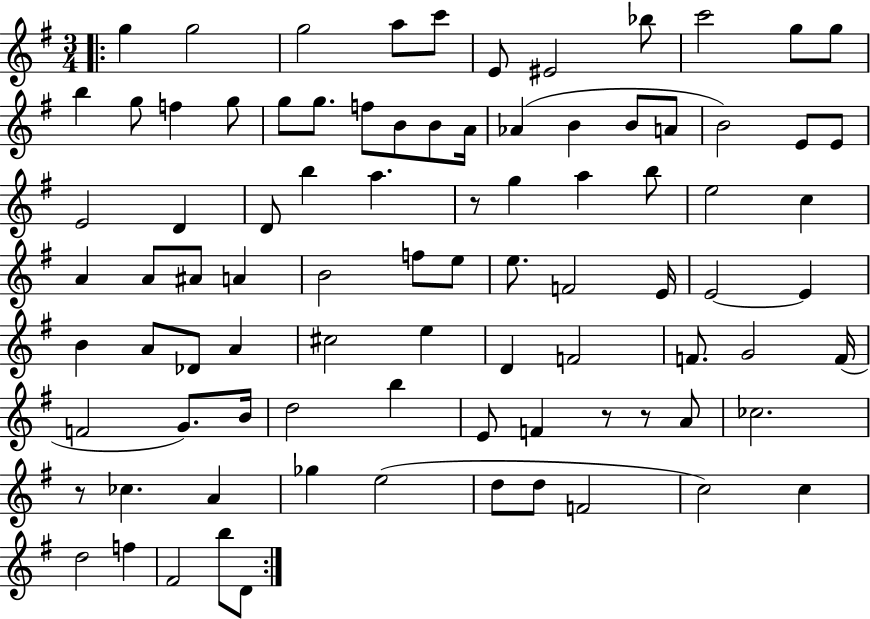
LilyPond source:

{
  \clef treble
  \numericTimeSignature
  \time 3/4
  \key g \major
  \repeat volta 2 { \bar ".|:" g''4 g''2 | g''2 a''8 c'''8 | e'8 eis'2 bes''8 | c'''2 g''8 g''8 | \break b''4 g''8 f''4 g''8 | g''8 g''8. f''8 b'8 b'8 a'16 | aes'4( b'4 b'8 a'8 | b'2) e'8 e'8 | \break e'2 d'4 | d'8 b''4 a''4. | r8 g''4 a''4 b''8 | e''2 c''4 | \break a'4 a'8 ais'8 a'4 | b'2 f''8 e''8 | e''8. f'2 e'16 | e'2~ e'4 | \break b'4 a'8 des'8 a'4 | cis''2 e''4 | d'4 f'2 | f'8. g'2 f'16( | \break f'2 g'8.) b'16 | d''2 b''4 | e'8 f'4 r8 r8 a'8 | ces''2. | \break r8 ces''4. a'4 | ges''4 e''2( | d''8 d''8 f'2 | c''2) c''4 | \break d''2 f''4 | fis'2 b''8 d'8 | }
}